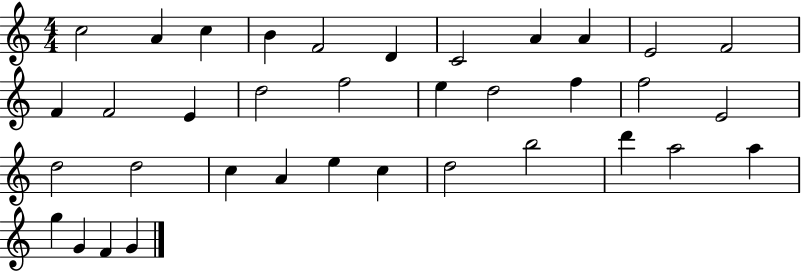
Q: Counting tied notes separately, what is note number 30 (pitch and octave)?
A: D6